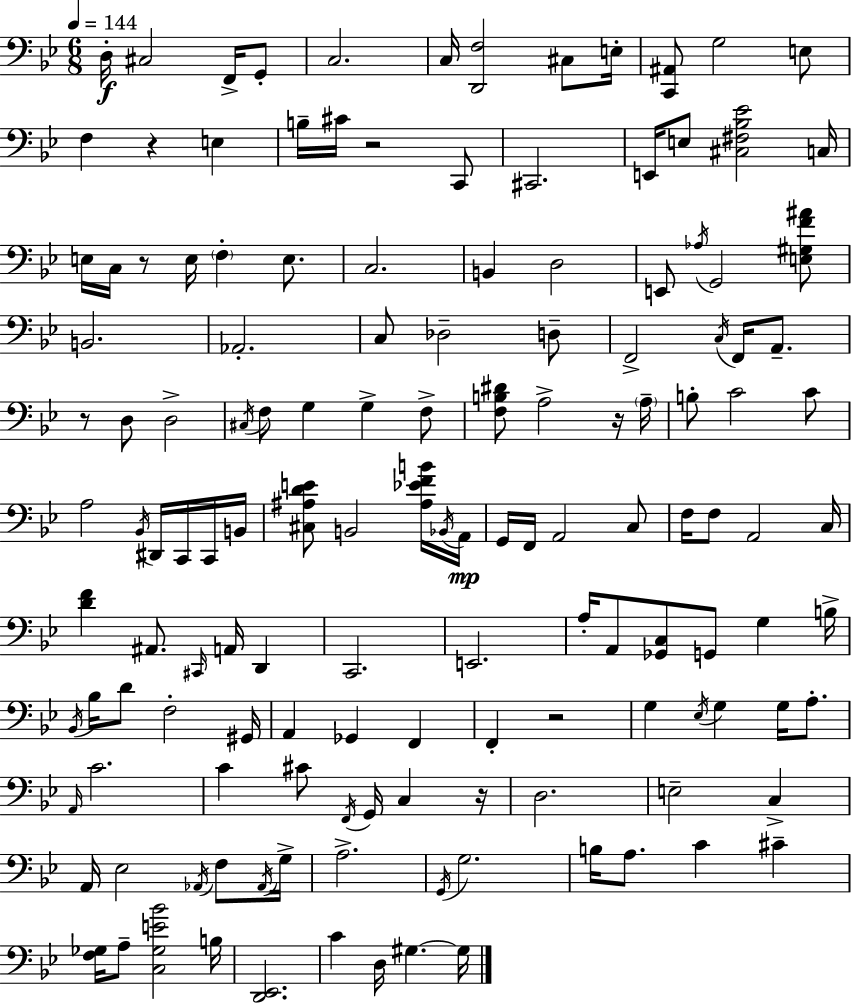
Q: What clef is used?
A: bass